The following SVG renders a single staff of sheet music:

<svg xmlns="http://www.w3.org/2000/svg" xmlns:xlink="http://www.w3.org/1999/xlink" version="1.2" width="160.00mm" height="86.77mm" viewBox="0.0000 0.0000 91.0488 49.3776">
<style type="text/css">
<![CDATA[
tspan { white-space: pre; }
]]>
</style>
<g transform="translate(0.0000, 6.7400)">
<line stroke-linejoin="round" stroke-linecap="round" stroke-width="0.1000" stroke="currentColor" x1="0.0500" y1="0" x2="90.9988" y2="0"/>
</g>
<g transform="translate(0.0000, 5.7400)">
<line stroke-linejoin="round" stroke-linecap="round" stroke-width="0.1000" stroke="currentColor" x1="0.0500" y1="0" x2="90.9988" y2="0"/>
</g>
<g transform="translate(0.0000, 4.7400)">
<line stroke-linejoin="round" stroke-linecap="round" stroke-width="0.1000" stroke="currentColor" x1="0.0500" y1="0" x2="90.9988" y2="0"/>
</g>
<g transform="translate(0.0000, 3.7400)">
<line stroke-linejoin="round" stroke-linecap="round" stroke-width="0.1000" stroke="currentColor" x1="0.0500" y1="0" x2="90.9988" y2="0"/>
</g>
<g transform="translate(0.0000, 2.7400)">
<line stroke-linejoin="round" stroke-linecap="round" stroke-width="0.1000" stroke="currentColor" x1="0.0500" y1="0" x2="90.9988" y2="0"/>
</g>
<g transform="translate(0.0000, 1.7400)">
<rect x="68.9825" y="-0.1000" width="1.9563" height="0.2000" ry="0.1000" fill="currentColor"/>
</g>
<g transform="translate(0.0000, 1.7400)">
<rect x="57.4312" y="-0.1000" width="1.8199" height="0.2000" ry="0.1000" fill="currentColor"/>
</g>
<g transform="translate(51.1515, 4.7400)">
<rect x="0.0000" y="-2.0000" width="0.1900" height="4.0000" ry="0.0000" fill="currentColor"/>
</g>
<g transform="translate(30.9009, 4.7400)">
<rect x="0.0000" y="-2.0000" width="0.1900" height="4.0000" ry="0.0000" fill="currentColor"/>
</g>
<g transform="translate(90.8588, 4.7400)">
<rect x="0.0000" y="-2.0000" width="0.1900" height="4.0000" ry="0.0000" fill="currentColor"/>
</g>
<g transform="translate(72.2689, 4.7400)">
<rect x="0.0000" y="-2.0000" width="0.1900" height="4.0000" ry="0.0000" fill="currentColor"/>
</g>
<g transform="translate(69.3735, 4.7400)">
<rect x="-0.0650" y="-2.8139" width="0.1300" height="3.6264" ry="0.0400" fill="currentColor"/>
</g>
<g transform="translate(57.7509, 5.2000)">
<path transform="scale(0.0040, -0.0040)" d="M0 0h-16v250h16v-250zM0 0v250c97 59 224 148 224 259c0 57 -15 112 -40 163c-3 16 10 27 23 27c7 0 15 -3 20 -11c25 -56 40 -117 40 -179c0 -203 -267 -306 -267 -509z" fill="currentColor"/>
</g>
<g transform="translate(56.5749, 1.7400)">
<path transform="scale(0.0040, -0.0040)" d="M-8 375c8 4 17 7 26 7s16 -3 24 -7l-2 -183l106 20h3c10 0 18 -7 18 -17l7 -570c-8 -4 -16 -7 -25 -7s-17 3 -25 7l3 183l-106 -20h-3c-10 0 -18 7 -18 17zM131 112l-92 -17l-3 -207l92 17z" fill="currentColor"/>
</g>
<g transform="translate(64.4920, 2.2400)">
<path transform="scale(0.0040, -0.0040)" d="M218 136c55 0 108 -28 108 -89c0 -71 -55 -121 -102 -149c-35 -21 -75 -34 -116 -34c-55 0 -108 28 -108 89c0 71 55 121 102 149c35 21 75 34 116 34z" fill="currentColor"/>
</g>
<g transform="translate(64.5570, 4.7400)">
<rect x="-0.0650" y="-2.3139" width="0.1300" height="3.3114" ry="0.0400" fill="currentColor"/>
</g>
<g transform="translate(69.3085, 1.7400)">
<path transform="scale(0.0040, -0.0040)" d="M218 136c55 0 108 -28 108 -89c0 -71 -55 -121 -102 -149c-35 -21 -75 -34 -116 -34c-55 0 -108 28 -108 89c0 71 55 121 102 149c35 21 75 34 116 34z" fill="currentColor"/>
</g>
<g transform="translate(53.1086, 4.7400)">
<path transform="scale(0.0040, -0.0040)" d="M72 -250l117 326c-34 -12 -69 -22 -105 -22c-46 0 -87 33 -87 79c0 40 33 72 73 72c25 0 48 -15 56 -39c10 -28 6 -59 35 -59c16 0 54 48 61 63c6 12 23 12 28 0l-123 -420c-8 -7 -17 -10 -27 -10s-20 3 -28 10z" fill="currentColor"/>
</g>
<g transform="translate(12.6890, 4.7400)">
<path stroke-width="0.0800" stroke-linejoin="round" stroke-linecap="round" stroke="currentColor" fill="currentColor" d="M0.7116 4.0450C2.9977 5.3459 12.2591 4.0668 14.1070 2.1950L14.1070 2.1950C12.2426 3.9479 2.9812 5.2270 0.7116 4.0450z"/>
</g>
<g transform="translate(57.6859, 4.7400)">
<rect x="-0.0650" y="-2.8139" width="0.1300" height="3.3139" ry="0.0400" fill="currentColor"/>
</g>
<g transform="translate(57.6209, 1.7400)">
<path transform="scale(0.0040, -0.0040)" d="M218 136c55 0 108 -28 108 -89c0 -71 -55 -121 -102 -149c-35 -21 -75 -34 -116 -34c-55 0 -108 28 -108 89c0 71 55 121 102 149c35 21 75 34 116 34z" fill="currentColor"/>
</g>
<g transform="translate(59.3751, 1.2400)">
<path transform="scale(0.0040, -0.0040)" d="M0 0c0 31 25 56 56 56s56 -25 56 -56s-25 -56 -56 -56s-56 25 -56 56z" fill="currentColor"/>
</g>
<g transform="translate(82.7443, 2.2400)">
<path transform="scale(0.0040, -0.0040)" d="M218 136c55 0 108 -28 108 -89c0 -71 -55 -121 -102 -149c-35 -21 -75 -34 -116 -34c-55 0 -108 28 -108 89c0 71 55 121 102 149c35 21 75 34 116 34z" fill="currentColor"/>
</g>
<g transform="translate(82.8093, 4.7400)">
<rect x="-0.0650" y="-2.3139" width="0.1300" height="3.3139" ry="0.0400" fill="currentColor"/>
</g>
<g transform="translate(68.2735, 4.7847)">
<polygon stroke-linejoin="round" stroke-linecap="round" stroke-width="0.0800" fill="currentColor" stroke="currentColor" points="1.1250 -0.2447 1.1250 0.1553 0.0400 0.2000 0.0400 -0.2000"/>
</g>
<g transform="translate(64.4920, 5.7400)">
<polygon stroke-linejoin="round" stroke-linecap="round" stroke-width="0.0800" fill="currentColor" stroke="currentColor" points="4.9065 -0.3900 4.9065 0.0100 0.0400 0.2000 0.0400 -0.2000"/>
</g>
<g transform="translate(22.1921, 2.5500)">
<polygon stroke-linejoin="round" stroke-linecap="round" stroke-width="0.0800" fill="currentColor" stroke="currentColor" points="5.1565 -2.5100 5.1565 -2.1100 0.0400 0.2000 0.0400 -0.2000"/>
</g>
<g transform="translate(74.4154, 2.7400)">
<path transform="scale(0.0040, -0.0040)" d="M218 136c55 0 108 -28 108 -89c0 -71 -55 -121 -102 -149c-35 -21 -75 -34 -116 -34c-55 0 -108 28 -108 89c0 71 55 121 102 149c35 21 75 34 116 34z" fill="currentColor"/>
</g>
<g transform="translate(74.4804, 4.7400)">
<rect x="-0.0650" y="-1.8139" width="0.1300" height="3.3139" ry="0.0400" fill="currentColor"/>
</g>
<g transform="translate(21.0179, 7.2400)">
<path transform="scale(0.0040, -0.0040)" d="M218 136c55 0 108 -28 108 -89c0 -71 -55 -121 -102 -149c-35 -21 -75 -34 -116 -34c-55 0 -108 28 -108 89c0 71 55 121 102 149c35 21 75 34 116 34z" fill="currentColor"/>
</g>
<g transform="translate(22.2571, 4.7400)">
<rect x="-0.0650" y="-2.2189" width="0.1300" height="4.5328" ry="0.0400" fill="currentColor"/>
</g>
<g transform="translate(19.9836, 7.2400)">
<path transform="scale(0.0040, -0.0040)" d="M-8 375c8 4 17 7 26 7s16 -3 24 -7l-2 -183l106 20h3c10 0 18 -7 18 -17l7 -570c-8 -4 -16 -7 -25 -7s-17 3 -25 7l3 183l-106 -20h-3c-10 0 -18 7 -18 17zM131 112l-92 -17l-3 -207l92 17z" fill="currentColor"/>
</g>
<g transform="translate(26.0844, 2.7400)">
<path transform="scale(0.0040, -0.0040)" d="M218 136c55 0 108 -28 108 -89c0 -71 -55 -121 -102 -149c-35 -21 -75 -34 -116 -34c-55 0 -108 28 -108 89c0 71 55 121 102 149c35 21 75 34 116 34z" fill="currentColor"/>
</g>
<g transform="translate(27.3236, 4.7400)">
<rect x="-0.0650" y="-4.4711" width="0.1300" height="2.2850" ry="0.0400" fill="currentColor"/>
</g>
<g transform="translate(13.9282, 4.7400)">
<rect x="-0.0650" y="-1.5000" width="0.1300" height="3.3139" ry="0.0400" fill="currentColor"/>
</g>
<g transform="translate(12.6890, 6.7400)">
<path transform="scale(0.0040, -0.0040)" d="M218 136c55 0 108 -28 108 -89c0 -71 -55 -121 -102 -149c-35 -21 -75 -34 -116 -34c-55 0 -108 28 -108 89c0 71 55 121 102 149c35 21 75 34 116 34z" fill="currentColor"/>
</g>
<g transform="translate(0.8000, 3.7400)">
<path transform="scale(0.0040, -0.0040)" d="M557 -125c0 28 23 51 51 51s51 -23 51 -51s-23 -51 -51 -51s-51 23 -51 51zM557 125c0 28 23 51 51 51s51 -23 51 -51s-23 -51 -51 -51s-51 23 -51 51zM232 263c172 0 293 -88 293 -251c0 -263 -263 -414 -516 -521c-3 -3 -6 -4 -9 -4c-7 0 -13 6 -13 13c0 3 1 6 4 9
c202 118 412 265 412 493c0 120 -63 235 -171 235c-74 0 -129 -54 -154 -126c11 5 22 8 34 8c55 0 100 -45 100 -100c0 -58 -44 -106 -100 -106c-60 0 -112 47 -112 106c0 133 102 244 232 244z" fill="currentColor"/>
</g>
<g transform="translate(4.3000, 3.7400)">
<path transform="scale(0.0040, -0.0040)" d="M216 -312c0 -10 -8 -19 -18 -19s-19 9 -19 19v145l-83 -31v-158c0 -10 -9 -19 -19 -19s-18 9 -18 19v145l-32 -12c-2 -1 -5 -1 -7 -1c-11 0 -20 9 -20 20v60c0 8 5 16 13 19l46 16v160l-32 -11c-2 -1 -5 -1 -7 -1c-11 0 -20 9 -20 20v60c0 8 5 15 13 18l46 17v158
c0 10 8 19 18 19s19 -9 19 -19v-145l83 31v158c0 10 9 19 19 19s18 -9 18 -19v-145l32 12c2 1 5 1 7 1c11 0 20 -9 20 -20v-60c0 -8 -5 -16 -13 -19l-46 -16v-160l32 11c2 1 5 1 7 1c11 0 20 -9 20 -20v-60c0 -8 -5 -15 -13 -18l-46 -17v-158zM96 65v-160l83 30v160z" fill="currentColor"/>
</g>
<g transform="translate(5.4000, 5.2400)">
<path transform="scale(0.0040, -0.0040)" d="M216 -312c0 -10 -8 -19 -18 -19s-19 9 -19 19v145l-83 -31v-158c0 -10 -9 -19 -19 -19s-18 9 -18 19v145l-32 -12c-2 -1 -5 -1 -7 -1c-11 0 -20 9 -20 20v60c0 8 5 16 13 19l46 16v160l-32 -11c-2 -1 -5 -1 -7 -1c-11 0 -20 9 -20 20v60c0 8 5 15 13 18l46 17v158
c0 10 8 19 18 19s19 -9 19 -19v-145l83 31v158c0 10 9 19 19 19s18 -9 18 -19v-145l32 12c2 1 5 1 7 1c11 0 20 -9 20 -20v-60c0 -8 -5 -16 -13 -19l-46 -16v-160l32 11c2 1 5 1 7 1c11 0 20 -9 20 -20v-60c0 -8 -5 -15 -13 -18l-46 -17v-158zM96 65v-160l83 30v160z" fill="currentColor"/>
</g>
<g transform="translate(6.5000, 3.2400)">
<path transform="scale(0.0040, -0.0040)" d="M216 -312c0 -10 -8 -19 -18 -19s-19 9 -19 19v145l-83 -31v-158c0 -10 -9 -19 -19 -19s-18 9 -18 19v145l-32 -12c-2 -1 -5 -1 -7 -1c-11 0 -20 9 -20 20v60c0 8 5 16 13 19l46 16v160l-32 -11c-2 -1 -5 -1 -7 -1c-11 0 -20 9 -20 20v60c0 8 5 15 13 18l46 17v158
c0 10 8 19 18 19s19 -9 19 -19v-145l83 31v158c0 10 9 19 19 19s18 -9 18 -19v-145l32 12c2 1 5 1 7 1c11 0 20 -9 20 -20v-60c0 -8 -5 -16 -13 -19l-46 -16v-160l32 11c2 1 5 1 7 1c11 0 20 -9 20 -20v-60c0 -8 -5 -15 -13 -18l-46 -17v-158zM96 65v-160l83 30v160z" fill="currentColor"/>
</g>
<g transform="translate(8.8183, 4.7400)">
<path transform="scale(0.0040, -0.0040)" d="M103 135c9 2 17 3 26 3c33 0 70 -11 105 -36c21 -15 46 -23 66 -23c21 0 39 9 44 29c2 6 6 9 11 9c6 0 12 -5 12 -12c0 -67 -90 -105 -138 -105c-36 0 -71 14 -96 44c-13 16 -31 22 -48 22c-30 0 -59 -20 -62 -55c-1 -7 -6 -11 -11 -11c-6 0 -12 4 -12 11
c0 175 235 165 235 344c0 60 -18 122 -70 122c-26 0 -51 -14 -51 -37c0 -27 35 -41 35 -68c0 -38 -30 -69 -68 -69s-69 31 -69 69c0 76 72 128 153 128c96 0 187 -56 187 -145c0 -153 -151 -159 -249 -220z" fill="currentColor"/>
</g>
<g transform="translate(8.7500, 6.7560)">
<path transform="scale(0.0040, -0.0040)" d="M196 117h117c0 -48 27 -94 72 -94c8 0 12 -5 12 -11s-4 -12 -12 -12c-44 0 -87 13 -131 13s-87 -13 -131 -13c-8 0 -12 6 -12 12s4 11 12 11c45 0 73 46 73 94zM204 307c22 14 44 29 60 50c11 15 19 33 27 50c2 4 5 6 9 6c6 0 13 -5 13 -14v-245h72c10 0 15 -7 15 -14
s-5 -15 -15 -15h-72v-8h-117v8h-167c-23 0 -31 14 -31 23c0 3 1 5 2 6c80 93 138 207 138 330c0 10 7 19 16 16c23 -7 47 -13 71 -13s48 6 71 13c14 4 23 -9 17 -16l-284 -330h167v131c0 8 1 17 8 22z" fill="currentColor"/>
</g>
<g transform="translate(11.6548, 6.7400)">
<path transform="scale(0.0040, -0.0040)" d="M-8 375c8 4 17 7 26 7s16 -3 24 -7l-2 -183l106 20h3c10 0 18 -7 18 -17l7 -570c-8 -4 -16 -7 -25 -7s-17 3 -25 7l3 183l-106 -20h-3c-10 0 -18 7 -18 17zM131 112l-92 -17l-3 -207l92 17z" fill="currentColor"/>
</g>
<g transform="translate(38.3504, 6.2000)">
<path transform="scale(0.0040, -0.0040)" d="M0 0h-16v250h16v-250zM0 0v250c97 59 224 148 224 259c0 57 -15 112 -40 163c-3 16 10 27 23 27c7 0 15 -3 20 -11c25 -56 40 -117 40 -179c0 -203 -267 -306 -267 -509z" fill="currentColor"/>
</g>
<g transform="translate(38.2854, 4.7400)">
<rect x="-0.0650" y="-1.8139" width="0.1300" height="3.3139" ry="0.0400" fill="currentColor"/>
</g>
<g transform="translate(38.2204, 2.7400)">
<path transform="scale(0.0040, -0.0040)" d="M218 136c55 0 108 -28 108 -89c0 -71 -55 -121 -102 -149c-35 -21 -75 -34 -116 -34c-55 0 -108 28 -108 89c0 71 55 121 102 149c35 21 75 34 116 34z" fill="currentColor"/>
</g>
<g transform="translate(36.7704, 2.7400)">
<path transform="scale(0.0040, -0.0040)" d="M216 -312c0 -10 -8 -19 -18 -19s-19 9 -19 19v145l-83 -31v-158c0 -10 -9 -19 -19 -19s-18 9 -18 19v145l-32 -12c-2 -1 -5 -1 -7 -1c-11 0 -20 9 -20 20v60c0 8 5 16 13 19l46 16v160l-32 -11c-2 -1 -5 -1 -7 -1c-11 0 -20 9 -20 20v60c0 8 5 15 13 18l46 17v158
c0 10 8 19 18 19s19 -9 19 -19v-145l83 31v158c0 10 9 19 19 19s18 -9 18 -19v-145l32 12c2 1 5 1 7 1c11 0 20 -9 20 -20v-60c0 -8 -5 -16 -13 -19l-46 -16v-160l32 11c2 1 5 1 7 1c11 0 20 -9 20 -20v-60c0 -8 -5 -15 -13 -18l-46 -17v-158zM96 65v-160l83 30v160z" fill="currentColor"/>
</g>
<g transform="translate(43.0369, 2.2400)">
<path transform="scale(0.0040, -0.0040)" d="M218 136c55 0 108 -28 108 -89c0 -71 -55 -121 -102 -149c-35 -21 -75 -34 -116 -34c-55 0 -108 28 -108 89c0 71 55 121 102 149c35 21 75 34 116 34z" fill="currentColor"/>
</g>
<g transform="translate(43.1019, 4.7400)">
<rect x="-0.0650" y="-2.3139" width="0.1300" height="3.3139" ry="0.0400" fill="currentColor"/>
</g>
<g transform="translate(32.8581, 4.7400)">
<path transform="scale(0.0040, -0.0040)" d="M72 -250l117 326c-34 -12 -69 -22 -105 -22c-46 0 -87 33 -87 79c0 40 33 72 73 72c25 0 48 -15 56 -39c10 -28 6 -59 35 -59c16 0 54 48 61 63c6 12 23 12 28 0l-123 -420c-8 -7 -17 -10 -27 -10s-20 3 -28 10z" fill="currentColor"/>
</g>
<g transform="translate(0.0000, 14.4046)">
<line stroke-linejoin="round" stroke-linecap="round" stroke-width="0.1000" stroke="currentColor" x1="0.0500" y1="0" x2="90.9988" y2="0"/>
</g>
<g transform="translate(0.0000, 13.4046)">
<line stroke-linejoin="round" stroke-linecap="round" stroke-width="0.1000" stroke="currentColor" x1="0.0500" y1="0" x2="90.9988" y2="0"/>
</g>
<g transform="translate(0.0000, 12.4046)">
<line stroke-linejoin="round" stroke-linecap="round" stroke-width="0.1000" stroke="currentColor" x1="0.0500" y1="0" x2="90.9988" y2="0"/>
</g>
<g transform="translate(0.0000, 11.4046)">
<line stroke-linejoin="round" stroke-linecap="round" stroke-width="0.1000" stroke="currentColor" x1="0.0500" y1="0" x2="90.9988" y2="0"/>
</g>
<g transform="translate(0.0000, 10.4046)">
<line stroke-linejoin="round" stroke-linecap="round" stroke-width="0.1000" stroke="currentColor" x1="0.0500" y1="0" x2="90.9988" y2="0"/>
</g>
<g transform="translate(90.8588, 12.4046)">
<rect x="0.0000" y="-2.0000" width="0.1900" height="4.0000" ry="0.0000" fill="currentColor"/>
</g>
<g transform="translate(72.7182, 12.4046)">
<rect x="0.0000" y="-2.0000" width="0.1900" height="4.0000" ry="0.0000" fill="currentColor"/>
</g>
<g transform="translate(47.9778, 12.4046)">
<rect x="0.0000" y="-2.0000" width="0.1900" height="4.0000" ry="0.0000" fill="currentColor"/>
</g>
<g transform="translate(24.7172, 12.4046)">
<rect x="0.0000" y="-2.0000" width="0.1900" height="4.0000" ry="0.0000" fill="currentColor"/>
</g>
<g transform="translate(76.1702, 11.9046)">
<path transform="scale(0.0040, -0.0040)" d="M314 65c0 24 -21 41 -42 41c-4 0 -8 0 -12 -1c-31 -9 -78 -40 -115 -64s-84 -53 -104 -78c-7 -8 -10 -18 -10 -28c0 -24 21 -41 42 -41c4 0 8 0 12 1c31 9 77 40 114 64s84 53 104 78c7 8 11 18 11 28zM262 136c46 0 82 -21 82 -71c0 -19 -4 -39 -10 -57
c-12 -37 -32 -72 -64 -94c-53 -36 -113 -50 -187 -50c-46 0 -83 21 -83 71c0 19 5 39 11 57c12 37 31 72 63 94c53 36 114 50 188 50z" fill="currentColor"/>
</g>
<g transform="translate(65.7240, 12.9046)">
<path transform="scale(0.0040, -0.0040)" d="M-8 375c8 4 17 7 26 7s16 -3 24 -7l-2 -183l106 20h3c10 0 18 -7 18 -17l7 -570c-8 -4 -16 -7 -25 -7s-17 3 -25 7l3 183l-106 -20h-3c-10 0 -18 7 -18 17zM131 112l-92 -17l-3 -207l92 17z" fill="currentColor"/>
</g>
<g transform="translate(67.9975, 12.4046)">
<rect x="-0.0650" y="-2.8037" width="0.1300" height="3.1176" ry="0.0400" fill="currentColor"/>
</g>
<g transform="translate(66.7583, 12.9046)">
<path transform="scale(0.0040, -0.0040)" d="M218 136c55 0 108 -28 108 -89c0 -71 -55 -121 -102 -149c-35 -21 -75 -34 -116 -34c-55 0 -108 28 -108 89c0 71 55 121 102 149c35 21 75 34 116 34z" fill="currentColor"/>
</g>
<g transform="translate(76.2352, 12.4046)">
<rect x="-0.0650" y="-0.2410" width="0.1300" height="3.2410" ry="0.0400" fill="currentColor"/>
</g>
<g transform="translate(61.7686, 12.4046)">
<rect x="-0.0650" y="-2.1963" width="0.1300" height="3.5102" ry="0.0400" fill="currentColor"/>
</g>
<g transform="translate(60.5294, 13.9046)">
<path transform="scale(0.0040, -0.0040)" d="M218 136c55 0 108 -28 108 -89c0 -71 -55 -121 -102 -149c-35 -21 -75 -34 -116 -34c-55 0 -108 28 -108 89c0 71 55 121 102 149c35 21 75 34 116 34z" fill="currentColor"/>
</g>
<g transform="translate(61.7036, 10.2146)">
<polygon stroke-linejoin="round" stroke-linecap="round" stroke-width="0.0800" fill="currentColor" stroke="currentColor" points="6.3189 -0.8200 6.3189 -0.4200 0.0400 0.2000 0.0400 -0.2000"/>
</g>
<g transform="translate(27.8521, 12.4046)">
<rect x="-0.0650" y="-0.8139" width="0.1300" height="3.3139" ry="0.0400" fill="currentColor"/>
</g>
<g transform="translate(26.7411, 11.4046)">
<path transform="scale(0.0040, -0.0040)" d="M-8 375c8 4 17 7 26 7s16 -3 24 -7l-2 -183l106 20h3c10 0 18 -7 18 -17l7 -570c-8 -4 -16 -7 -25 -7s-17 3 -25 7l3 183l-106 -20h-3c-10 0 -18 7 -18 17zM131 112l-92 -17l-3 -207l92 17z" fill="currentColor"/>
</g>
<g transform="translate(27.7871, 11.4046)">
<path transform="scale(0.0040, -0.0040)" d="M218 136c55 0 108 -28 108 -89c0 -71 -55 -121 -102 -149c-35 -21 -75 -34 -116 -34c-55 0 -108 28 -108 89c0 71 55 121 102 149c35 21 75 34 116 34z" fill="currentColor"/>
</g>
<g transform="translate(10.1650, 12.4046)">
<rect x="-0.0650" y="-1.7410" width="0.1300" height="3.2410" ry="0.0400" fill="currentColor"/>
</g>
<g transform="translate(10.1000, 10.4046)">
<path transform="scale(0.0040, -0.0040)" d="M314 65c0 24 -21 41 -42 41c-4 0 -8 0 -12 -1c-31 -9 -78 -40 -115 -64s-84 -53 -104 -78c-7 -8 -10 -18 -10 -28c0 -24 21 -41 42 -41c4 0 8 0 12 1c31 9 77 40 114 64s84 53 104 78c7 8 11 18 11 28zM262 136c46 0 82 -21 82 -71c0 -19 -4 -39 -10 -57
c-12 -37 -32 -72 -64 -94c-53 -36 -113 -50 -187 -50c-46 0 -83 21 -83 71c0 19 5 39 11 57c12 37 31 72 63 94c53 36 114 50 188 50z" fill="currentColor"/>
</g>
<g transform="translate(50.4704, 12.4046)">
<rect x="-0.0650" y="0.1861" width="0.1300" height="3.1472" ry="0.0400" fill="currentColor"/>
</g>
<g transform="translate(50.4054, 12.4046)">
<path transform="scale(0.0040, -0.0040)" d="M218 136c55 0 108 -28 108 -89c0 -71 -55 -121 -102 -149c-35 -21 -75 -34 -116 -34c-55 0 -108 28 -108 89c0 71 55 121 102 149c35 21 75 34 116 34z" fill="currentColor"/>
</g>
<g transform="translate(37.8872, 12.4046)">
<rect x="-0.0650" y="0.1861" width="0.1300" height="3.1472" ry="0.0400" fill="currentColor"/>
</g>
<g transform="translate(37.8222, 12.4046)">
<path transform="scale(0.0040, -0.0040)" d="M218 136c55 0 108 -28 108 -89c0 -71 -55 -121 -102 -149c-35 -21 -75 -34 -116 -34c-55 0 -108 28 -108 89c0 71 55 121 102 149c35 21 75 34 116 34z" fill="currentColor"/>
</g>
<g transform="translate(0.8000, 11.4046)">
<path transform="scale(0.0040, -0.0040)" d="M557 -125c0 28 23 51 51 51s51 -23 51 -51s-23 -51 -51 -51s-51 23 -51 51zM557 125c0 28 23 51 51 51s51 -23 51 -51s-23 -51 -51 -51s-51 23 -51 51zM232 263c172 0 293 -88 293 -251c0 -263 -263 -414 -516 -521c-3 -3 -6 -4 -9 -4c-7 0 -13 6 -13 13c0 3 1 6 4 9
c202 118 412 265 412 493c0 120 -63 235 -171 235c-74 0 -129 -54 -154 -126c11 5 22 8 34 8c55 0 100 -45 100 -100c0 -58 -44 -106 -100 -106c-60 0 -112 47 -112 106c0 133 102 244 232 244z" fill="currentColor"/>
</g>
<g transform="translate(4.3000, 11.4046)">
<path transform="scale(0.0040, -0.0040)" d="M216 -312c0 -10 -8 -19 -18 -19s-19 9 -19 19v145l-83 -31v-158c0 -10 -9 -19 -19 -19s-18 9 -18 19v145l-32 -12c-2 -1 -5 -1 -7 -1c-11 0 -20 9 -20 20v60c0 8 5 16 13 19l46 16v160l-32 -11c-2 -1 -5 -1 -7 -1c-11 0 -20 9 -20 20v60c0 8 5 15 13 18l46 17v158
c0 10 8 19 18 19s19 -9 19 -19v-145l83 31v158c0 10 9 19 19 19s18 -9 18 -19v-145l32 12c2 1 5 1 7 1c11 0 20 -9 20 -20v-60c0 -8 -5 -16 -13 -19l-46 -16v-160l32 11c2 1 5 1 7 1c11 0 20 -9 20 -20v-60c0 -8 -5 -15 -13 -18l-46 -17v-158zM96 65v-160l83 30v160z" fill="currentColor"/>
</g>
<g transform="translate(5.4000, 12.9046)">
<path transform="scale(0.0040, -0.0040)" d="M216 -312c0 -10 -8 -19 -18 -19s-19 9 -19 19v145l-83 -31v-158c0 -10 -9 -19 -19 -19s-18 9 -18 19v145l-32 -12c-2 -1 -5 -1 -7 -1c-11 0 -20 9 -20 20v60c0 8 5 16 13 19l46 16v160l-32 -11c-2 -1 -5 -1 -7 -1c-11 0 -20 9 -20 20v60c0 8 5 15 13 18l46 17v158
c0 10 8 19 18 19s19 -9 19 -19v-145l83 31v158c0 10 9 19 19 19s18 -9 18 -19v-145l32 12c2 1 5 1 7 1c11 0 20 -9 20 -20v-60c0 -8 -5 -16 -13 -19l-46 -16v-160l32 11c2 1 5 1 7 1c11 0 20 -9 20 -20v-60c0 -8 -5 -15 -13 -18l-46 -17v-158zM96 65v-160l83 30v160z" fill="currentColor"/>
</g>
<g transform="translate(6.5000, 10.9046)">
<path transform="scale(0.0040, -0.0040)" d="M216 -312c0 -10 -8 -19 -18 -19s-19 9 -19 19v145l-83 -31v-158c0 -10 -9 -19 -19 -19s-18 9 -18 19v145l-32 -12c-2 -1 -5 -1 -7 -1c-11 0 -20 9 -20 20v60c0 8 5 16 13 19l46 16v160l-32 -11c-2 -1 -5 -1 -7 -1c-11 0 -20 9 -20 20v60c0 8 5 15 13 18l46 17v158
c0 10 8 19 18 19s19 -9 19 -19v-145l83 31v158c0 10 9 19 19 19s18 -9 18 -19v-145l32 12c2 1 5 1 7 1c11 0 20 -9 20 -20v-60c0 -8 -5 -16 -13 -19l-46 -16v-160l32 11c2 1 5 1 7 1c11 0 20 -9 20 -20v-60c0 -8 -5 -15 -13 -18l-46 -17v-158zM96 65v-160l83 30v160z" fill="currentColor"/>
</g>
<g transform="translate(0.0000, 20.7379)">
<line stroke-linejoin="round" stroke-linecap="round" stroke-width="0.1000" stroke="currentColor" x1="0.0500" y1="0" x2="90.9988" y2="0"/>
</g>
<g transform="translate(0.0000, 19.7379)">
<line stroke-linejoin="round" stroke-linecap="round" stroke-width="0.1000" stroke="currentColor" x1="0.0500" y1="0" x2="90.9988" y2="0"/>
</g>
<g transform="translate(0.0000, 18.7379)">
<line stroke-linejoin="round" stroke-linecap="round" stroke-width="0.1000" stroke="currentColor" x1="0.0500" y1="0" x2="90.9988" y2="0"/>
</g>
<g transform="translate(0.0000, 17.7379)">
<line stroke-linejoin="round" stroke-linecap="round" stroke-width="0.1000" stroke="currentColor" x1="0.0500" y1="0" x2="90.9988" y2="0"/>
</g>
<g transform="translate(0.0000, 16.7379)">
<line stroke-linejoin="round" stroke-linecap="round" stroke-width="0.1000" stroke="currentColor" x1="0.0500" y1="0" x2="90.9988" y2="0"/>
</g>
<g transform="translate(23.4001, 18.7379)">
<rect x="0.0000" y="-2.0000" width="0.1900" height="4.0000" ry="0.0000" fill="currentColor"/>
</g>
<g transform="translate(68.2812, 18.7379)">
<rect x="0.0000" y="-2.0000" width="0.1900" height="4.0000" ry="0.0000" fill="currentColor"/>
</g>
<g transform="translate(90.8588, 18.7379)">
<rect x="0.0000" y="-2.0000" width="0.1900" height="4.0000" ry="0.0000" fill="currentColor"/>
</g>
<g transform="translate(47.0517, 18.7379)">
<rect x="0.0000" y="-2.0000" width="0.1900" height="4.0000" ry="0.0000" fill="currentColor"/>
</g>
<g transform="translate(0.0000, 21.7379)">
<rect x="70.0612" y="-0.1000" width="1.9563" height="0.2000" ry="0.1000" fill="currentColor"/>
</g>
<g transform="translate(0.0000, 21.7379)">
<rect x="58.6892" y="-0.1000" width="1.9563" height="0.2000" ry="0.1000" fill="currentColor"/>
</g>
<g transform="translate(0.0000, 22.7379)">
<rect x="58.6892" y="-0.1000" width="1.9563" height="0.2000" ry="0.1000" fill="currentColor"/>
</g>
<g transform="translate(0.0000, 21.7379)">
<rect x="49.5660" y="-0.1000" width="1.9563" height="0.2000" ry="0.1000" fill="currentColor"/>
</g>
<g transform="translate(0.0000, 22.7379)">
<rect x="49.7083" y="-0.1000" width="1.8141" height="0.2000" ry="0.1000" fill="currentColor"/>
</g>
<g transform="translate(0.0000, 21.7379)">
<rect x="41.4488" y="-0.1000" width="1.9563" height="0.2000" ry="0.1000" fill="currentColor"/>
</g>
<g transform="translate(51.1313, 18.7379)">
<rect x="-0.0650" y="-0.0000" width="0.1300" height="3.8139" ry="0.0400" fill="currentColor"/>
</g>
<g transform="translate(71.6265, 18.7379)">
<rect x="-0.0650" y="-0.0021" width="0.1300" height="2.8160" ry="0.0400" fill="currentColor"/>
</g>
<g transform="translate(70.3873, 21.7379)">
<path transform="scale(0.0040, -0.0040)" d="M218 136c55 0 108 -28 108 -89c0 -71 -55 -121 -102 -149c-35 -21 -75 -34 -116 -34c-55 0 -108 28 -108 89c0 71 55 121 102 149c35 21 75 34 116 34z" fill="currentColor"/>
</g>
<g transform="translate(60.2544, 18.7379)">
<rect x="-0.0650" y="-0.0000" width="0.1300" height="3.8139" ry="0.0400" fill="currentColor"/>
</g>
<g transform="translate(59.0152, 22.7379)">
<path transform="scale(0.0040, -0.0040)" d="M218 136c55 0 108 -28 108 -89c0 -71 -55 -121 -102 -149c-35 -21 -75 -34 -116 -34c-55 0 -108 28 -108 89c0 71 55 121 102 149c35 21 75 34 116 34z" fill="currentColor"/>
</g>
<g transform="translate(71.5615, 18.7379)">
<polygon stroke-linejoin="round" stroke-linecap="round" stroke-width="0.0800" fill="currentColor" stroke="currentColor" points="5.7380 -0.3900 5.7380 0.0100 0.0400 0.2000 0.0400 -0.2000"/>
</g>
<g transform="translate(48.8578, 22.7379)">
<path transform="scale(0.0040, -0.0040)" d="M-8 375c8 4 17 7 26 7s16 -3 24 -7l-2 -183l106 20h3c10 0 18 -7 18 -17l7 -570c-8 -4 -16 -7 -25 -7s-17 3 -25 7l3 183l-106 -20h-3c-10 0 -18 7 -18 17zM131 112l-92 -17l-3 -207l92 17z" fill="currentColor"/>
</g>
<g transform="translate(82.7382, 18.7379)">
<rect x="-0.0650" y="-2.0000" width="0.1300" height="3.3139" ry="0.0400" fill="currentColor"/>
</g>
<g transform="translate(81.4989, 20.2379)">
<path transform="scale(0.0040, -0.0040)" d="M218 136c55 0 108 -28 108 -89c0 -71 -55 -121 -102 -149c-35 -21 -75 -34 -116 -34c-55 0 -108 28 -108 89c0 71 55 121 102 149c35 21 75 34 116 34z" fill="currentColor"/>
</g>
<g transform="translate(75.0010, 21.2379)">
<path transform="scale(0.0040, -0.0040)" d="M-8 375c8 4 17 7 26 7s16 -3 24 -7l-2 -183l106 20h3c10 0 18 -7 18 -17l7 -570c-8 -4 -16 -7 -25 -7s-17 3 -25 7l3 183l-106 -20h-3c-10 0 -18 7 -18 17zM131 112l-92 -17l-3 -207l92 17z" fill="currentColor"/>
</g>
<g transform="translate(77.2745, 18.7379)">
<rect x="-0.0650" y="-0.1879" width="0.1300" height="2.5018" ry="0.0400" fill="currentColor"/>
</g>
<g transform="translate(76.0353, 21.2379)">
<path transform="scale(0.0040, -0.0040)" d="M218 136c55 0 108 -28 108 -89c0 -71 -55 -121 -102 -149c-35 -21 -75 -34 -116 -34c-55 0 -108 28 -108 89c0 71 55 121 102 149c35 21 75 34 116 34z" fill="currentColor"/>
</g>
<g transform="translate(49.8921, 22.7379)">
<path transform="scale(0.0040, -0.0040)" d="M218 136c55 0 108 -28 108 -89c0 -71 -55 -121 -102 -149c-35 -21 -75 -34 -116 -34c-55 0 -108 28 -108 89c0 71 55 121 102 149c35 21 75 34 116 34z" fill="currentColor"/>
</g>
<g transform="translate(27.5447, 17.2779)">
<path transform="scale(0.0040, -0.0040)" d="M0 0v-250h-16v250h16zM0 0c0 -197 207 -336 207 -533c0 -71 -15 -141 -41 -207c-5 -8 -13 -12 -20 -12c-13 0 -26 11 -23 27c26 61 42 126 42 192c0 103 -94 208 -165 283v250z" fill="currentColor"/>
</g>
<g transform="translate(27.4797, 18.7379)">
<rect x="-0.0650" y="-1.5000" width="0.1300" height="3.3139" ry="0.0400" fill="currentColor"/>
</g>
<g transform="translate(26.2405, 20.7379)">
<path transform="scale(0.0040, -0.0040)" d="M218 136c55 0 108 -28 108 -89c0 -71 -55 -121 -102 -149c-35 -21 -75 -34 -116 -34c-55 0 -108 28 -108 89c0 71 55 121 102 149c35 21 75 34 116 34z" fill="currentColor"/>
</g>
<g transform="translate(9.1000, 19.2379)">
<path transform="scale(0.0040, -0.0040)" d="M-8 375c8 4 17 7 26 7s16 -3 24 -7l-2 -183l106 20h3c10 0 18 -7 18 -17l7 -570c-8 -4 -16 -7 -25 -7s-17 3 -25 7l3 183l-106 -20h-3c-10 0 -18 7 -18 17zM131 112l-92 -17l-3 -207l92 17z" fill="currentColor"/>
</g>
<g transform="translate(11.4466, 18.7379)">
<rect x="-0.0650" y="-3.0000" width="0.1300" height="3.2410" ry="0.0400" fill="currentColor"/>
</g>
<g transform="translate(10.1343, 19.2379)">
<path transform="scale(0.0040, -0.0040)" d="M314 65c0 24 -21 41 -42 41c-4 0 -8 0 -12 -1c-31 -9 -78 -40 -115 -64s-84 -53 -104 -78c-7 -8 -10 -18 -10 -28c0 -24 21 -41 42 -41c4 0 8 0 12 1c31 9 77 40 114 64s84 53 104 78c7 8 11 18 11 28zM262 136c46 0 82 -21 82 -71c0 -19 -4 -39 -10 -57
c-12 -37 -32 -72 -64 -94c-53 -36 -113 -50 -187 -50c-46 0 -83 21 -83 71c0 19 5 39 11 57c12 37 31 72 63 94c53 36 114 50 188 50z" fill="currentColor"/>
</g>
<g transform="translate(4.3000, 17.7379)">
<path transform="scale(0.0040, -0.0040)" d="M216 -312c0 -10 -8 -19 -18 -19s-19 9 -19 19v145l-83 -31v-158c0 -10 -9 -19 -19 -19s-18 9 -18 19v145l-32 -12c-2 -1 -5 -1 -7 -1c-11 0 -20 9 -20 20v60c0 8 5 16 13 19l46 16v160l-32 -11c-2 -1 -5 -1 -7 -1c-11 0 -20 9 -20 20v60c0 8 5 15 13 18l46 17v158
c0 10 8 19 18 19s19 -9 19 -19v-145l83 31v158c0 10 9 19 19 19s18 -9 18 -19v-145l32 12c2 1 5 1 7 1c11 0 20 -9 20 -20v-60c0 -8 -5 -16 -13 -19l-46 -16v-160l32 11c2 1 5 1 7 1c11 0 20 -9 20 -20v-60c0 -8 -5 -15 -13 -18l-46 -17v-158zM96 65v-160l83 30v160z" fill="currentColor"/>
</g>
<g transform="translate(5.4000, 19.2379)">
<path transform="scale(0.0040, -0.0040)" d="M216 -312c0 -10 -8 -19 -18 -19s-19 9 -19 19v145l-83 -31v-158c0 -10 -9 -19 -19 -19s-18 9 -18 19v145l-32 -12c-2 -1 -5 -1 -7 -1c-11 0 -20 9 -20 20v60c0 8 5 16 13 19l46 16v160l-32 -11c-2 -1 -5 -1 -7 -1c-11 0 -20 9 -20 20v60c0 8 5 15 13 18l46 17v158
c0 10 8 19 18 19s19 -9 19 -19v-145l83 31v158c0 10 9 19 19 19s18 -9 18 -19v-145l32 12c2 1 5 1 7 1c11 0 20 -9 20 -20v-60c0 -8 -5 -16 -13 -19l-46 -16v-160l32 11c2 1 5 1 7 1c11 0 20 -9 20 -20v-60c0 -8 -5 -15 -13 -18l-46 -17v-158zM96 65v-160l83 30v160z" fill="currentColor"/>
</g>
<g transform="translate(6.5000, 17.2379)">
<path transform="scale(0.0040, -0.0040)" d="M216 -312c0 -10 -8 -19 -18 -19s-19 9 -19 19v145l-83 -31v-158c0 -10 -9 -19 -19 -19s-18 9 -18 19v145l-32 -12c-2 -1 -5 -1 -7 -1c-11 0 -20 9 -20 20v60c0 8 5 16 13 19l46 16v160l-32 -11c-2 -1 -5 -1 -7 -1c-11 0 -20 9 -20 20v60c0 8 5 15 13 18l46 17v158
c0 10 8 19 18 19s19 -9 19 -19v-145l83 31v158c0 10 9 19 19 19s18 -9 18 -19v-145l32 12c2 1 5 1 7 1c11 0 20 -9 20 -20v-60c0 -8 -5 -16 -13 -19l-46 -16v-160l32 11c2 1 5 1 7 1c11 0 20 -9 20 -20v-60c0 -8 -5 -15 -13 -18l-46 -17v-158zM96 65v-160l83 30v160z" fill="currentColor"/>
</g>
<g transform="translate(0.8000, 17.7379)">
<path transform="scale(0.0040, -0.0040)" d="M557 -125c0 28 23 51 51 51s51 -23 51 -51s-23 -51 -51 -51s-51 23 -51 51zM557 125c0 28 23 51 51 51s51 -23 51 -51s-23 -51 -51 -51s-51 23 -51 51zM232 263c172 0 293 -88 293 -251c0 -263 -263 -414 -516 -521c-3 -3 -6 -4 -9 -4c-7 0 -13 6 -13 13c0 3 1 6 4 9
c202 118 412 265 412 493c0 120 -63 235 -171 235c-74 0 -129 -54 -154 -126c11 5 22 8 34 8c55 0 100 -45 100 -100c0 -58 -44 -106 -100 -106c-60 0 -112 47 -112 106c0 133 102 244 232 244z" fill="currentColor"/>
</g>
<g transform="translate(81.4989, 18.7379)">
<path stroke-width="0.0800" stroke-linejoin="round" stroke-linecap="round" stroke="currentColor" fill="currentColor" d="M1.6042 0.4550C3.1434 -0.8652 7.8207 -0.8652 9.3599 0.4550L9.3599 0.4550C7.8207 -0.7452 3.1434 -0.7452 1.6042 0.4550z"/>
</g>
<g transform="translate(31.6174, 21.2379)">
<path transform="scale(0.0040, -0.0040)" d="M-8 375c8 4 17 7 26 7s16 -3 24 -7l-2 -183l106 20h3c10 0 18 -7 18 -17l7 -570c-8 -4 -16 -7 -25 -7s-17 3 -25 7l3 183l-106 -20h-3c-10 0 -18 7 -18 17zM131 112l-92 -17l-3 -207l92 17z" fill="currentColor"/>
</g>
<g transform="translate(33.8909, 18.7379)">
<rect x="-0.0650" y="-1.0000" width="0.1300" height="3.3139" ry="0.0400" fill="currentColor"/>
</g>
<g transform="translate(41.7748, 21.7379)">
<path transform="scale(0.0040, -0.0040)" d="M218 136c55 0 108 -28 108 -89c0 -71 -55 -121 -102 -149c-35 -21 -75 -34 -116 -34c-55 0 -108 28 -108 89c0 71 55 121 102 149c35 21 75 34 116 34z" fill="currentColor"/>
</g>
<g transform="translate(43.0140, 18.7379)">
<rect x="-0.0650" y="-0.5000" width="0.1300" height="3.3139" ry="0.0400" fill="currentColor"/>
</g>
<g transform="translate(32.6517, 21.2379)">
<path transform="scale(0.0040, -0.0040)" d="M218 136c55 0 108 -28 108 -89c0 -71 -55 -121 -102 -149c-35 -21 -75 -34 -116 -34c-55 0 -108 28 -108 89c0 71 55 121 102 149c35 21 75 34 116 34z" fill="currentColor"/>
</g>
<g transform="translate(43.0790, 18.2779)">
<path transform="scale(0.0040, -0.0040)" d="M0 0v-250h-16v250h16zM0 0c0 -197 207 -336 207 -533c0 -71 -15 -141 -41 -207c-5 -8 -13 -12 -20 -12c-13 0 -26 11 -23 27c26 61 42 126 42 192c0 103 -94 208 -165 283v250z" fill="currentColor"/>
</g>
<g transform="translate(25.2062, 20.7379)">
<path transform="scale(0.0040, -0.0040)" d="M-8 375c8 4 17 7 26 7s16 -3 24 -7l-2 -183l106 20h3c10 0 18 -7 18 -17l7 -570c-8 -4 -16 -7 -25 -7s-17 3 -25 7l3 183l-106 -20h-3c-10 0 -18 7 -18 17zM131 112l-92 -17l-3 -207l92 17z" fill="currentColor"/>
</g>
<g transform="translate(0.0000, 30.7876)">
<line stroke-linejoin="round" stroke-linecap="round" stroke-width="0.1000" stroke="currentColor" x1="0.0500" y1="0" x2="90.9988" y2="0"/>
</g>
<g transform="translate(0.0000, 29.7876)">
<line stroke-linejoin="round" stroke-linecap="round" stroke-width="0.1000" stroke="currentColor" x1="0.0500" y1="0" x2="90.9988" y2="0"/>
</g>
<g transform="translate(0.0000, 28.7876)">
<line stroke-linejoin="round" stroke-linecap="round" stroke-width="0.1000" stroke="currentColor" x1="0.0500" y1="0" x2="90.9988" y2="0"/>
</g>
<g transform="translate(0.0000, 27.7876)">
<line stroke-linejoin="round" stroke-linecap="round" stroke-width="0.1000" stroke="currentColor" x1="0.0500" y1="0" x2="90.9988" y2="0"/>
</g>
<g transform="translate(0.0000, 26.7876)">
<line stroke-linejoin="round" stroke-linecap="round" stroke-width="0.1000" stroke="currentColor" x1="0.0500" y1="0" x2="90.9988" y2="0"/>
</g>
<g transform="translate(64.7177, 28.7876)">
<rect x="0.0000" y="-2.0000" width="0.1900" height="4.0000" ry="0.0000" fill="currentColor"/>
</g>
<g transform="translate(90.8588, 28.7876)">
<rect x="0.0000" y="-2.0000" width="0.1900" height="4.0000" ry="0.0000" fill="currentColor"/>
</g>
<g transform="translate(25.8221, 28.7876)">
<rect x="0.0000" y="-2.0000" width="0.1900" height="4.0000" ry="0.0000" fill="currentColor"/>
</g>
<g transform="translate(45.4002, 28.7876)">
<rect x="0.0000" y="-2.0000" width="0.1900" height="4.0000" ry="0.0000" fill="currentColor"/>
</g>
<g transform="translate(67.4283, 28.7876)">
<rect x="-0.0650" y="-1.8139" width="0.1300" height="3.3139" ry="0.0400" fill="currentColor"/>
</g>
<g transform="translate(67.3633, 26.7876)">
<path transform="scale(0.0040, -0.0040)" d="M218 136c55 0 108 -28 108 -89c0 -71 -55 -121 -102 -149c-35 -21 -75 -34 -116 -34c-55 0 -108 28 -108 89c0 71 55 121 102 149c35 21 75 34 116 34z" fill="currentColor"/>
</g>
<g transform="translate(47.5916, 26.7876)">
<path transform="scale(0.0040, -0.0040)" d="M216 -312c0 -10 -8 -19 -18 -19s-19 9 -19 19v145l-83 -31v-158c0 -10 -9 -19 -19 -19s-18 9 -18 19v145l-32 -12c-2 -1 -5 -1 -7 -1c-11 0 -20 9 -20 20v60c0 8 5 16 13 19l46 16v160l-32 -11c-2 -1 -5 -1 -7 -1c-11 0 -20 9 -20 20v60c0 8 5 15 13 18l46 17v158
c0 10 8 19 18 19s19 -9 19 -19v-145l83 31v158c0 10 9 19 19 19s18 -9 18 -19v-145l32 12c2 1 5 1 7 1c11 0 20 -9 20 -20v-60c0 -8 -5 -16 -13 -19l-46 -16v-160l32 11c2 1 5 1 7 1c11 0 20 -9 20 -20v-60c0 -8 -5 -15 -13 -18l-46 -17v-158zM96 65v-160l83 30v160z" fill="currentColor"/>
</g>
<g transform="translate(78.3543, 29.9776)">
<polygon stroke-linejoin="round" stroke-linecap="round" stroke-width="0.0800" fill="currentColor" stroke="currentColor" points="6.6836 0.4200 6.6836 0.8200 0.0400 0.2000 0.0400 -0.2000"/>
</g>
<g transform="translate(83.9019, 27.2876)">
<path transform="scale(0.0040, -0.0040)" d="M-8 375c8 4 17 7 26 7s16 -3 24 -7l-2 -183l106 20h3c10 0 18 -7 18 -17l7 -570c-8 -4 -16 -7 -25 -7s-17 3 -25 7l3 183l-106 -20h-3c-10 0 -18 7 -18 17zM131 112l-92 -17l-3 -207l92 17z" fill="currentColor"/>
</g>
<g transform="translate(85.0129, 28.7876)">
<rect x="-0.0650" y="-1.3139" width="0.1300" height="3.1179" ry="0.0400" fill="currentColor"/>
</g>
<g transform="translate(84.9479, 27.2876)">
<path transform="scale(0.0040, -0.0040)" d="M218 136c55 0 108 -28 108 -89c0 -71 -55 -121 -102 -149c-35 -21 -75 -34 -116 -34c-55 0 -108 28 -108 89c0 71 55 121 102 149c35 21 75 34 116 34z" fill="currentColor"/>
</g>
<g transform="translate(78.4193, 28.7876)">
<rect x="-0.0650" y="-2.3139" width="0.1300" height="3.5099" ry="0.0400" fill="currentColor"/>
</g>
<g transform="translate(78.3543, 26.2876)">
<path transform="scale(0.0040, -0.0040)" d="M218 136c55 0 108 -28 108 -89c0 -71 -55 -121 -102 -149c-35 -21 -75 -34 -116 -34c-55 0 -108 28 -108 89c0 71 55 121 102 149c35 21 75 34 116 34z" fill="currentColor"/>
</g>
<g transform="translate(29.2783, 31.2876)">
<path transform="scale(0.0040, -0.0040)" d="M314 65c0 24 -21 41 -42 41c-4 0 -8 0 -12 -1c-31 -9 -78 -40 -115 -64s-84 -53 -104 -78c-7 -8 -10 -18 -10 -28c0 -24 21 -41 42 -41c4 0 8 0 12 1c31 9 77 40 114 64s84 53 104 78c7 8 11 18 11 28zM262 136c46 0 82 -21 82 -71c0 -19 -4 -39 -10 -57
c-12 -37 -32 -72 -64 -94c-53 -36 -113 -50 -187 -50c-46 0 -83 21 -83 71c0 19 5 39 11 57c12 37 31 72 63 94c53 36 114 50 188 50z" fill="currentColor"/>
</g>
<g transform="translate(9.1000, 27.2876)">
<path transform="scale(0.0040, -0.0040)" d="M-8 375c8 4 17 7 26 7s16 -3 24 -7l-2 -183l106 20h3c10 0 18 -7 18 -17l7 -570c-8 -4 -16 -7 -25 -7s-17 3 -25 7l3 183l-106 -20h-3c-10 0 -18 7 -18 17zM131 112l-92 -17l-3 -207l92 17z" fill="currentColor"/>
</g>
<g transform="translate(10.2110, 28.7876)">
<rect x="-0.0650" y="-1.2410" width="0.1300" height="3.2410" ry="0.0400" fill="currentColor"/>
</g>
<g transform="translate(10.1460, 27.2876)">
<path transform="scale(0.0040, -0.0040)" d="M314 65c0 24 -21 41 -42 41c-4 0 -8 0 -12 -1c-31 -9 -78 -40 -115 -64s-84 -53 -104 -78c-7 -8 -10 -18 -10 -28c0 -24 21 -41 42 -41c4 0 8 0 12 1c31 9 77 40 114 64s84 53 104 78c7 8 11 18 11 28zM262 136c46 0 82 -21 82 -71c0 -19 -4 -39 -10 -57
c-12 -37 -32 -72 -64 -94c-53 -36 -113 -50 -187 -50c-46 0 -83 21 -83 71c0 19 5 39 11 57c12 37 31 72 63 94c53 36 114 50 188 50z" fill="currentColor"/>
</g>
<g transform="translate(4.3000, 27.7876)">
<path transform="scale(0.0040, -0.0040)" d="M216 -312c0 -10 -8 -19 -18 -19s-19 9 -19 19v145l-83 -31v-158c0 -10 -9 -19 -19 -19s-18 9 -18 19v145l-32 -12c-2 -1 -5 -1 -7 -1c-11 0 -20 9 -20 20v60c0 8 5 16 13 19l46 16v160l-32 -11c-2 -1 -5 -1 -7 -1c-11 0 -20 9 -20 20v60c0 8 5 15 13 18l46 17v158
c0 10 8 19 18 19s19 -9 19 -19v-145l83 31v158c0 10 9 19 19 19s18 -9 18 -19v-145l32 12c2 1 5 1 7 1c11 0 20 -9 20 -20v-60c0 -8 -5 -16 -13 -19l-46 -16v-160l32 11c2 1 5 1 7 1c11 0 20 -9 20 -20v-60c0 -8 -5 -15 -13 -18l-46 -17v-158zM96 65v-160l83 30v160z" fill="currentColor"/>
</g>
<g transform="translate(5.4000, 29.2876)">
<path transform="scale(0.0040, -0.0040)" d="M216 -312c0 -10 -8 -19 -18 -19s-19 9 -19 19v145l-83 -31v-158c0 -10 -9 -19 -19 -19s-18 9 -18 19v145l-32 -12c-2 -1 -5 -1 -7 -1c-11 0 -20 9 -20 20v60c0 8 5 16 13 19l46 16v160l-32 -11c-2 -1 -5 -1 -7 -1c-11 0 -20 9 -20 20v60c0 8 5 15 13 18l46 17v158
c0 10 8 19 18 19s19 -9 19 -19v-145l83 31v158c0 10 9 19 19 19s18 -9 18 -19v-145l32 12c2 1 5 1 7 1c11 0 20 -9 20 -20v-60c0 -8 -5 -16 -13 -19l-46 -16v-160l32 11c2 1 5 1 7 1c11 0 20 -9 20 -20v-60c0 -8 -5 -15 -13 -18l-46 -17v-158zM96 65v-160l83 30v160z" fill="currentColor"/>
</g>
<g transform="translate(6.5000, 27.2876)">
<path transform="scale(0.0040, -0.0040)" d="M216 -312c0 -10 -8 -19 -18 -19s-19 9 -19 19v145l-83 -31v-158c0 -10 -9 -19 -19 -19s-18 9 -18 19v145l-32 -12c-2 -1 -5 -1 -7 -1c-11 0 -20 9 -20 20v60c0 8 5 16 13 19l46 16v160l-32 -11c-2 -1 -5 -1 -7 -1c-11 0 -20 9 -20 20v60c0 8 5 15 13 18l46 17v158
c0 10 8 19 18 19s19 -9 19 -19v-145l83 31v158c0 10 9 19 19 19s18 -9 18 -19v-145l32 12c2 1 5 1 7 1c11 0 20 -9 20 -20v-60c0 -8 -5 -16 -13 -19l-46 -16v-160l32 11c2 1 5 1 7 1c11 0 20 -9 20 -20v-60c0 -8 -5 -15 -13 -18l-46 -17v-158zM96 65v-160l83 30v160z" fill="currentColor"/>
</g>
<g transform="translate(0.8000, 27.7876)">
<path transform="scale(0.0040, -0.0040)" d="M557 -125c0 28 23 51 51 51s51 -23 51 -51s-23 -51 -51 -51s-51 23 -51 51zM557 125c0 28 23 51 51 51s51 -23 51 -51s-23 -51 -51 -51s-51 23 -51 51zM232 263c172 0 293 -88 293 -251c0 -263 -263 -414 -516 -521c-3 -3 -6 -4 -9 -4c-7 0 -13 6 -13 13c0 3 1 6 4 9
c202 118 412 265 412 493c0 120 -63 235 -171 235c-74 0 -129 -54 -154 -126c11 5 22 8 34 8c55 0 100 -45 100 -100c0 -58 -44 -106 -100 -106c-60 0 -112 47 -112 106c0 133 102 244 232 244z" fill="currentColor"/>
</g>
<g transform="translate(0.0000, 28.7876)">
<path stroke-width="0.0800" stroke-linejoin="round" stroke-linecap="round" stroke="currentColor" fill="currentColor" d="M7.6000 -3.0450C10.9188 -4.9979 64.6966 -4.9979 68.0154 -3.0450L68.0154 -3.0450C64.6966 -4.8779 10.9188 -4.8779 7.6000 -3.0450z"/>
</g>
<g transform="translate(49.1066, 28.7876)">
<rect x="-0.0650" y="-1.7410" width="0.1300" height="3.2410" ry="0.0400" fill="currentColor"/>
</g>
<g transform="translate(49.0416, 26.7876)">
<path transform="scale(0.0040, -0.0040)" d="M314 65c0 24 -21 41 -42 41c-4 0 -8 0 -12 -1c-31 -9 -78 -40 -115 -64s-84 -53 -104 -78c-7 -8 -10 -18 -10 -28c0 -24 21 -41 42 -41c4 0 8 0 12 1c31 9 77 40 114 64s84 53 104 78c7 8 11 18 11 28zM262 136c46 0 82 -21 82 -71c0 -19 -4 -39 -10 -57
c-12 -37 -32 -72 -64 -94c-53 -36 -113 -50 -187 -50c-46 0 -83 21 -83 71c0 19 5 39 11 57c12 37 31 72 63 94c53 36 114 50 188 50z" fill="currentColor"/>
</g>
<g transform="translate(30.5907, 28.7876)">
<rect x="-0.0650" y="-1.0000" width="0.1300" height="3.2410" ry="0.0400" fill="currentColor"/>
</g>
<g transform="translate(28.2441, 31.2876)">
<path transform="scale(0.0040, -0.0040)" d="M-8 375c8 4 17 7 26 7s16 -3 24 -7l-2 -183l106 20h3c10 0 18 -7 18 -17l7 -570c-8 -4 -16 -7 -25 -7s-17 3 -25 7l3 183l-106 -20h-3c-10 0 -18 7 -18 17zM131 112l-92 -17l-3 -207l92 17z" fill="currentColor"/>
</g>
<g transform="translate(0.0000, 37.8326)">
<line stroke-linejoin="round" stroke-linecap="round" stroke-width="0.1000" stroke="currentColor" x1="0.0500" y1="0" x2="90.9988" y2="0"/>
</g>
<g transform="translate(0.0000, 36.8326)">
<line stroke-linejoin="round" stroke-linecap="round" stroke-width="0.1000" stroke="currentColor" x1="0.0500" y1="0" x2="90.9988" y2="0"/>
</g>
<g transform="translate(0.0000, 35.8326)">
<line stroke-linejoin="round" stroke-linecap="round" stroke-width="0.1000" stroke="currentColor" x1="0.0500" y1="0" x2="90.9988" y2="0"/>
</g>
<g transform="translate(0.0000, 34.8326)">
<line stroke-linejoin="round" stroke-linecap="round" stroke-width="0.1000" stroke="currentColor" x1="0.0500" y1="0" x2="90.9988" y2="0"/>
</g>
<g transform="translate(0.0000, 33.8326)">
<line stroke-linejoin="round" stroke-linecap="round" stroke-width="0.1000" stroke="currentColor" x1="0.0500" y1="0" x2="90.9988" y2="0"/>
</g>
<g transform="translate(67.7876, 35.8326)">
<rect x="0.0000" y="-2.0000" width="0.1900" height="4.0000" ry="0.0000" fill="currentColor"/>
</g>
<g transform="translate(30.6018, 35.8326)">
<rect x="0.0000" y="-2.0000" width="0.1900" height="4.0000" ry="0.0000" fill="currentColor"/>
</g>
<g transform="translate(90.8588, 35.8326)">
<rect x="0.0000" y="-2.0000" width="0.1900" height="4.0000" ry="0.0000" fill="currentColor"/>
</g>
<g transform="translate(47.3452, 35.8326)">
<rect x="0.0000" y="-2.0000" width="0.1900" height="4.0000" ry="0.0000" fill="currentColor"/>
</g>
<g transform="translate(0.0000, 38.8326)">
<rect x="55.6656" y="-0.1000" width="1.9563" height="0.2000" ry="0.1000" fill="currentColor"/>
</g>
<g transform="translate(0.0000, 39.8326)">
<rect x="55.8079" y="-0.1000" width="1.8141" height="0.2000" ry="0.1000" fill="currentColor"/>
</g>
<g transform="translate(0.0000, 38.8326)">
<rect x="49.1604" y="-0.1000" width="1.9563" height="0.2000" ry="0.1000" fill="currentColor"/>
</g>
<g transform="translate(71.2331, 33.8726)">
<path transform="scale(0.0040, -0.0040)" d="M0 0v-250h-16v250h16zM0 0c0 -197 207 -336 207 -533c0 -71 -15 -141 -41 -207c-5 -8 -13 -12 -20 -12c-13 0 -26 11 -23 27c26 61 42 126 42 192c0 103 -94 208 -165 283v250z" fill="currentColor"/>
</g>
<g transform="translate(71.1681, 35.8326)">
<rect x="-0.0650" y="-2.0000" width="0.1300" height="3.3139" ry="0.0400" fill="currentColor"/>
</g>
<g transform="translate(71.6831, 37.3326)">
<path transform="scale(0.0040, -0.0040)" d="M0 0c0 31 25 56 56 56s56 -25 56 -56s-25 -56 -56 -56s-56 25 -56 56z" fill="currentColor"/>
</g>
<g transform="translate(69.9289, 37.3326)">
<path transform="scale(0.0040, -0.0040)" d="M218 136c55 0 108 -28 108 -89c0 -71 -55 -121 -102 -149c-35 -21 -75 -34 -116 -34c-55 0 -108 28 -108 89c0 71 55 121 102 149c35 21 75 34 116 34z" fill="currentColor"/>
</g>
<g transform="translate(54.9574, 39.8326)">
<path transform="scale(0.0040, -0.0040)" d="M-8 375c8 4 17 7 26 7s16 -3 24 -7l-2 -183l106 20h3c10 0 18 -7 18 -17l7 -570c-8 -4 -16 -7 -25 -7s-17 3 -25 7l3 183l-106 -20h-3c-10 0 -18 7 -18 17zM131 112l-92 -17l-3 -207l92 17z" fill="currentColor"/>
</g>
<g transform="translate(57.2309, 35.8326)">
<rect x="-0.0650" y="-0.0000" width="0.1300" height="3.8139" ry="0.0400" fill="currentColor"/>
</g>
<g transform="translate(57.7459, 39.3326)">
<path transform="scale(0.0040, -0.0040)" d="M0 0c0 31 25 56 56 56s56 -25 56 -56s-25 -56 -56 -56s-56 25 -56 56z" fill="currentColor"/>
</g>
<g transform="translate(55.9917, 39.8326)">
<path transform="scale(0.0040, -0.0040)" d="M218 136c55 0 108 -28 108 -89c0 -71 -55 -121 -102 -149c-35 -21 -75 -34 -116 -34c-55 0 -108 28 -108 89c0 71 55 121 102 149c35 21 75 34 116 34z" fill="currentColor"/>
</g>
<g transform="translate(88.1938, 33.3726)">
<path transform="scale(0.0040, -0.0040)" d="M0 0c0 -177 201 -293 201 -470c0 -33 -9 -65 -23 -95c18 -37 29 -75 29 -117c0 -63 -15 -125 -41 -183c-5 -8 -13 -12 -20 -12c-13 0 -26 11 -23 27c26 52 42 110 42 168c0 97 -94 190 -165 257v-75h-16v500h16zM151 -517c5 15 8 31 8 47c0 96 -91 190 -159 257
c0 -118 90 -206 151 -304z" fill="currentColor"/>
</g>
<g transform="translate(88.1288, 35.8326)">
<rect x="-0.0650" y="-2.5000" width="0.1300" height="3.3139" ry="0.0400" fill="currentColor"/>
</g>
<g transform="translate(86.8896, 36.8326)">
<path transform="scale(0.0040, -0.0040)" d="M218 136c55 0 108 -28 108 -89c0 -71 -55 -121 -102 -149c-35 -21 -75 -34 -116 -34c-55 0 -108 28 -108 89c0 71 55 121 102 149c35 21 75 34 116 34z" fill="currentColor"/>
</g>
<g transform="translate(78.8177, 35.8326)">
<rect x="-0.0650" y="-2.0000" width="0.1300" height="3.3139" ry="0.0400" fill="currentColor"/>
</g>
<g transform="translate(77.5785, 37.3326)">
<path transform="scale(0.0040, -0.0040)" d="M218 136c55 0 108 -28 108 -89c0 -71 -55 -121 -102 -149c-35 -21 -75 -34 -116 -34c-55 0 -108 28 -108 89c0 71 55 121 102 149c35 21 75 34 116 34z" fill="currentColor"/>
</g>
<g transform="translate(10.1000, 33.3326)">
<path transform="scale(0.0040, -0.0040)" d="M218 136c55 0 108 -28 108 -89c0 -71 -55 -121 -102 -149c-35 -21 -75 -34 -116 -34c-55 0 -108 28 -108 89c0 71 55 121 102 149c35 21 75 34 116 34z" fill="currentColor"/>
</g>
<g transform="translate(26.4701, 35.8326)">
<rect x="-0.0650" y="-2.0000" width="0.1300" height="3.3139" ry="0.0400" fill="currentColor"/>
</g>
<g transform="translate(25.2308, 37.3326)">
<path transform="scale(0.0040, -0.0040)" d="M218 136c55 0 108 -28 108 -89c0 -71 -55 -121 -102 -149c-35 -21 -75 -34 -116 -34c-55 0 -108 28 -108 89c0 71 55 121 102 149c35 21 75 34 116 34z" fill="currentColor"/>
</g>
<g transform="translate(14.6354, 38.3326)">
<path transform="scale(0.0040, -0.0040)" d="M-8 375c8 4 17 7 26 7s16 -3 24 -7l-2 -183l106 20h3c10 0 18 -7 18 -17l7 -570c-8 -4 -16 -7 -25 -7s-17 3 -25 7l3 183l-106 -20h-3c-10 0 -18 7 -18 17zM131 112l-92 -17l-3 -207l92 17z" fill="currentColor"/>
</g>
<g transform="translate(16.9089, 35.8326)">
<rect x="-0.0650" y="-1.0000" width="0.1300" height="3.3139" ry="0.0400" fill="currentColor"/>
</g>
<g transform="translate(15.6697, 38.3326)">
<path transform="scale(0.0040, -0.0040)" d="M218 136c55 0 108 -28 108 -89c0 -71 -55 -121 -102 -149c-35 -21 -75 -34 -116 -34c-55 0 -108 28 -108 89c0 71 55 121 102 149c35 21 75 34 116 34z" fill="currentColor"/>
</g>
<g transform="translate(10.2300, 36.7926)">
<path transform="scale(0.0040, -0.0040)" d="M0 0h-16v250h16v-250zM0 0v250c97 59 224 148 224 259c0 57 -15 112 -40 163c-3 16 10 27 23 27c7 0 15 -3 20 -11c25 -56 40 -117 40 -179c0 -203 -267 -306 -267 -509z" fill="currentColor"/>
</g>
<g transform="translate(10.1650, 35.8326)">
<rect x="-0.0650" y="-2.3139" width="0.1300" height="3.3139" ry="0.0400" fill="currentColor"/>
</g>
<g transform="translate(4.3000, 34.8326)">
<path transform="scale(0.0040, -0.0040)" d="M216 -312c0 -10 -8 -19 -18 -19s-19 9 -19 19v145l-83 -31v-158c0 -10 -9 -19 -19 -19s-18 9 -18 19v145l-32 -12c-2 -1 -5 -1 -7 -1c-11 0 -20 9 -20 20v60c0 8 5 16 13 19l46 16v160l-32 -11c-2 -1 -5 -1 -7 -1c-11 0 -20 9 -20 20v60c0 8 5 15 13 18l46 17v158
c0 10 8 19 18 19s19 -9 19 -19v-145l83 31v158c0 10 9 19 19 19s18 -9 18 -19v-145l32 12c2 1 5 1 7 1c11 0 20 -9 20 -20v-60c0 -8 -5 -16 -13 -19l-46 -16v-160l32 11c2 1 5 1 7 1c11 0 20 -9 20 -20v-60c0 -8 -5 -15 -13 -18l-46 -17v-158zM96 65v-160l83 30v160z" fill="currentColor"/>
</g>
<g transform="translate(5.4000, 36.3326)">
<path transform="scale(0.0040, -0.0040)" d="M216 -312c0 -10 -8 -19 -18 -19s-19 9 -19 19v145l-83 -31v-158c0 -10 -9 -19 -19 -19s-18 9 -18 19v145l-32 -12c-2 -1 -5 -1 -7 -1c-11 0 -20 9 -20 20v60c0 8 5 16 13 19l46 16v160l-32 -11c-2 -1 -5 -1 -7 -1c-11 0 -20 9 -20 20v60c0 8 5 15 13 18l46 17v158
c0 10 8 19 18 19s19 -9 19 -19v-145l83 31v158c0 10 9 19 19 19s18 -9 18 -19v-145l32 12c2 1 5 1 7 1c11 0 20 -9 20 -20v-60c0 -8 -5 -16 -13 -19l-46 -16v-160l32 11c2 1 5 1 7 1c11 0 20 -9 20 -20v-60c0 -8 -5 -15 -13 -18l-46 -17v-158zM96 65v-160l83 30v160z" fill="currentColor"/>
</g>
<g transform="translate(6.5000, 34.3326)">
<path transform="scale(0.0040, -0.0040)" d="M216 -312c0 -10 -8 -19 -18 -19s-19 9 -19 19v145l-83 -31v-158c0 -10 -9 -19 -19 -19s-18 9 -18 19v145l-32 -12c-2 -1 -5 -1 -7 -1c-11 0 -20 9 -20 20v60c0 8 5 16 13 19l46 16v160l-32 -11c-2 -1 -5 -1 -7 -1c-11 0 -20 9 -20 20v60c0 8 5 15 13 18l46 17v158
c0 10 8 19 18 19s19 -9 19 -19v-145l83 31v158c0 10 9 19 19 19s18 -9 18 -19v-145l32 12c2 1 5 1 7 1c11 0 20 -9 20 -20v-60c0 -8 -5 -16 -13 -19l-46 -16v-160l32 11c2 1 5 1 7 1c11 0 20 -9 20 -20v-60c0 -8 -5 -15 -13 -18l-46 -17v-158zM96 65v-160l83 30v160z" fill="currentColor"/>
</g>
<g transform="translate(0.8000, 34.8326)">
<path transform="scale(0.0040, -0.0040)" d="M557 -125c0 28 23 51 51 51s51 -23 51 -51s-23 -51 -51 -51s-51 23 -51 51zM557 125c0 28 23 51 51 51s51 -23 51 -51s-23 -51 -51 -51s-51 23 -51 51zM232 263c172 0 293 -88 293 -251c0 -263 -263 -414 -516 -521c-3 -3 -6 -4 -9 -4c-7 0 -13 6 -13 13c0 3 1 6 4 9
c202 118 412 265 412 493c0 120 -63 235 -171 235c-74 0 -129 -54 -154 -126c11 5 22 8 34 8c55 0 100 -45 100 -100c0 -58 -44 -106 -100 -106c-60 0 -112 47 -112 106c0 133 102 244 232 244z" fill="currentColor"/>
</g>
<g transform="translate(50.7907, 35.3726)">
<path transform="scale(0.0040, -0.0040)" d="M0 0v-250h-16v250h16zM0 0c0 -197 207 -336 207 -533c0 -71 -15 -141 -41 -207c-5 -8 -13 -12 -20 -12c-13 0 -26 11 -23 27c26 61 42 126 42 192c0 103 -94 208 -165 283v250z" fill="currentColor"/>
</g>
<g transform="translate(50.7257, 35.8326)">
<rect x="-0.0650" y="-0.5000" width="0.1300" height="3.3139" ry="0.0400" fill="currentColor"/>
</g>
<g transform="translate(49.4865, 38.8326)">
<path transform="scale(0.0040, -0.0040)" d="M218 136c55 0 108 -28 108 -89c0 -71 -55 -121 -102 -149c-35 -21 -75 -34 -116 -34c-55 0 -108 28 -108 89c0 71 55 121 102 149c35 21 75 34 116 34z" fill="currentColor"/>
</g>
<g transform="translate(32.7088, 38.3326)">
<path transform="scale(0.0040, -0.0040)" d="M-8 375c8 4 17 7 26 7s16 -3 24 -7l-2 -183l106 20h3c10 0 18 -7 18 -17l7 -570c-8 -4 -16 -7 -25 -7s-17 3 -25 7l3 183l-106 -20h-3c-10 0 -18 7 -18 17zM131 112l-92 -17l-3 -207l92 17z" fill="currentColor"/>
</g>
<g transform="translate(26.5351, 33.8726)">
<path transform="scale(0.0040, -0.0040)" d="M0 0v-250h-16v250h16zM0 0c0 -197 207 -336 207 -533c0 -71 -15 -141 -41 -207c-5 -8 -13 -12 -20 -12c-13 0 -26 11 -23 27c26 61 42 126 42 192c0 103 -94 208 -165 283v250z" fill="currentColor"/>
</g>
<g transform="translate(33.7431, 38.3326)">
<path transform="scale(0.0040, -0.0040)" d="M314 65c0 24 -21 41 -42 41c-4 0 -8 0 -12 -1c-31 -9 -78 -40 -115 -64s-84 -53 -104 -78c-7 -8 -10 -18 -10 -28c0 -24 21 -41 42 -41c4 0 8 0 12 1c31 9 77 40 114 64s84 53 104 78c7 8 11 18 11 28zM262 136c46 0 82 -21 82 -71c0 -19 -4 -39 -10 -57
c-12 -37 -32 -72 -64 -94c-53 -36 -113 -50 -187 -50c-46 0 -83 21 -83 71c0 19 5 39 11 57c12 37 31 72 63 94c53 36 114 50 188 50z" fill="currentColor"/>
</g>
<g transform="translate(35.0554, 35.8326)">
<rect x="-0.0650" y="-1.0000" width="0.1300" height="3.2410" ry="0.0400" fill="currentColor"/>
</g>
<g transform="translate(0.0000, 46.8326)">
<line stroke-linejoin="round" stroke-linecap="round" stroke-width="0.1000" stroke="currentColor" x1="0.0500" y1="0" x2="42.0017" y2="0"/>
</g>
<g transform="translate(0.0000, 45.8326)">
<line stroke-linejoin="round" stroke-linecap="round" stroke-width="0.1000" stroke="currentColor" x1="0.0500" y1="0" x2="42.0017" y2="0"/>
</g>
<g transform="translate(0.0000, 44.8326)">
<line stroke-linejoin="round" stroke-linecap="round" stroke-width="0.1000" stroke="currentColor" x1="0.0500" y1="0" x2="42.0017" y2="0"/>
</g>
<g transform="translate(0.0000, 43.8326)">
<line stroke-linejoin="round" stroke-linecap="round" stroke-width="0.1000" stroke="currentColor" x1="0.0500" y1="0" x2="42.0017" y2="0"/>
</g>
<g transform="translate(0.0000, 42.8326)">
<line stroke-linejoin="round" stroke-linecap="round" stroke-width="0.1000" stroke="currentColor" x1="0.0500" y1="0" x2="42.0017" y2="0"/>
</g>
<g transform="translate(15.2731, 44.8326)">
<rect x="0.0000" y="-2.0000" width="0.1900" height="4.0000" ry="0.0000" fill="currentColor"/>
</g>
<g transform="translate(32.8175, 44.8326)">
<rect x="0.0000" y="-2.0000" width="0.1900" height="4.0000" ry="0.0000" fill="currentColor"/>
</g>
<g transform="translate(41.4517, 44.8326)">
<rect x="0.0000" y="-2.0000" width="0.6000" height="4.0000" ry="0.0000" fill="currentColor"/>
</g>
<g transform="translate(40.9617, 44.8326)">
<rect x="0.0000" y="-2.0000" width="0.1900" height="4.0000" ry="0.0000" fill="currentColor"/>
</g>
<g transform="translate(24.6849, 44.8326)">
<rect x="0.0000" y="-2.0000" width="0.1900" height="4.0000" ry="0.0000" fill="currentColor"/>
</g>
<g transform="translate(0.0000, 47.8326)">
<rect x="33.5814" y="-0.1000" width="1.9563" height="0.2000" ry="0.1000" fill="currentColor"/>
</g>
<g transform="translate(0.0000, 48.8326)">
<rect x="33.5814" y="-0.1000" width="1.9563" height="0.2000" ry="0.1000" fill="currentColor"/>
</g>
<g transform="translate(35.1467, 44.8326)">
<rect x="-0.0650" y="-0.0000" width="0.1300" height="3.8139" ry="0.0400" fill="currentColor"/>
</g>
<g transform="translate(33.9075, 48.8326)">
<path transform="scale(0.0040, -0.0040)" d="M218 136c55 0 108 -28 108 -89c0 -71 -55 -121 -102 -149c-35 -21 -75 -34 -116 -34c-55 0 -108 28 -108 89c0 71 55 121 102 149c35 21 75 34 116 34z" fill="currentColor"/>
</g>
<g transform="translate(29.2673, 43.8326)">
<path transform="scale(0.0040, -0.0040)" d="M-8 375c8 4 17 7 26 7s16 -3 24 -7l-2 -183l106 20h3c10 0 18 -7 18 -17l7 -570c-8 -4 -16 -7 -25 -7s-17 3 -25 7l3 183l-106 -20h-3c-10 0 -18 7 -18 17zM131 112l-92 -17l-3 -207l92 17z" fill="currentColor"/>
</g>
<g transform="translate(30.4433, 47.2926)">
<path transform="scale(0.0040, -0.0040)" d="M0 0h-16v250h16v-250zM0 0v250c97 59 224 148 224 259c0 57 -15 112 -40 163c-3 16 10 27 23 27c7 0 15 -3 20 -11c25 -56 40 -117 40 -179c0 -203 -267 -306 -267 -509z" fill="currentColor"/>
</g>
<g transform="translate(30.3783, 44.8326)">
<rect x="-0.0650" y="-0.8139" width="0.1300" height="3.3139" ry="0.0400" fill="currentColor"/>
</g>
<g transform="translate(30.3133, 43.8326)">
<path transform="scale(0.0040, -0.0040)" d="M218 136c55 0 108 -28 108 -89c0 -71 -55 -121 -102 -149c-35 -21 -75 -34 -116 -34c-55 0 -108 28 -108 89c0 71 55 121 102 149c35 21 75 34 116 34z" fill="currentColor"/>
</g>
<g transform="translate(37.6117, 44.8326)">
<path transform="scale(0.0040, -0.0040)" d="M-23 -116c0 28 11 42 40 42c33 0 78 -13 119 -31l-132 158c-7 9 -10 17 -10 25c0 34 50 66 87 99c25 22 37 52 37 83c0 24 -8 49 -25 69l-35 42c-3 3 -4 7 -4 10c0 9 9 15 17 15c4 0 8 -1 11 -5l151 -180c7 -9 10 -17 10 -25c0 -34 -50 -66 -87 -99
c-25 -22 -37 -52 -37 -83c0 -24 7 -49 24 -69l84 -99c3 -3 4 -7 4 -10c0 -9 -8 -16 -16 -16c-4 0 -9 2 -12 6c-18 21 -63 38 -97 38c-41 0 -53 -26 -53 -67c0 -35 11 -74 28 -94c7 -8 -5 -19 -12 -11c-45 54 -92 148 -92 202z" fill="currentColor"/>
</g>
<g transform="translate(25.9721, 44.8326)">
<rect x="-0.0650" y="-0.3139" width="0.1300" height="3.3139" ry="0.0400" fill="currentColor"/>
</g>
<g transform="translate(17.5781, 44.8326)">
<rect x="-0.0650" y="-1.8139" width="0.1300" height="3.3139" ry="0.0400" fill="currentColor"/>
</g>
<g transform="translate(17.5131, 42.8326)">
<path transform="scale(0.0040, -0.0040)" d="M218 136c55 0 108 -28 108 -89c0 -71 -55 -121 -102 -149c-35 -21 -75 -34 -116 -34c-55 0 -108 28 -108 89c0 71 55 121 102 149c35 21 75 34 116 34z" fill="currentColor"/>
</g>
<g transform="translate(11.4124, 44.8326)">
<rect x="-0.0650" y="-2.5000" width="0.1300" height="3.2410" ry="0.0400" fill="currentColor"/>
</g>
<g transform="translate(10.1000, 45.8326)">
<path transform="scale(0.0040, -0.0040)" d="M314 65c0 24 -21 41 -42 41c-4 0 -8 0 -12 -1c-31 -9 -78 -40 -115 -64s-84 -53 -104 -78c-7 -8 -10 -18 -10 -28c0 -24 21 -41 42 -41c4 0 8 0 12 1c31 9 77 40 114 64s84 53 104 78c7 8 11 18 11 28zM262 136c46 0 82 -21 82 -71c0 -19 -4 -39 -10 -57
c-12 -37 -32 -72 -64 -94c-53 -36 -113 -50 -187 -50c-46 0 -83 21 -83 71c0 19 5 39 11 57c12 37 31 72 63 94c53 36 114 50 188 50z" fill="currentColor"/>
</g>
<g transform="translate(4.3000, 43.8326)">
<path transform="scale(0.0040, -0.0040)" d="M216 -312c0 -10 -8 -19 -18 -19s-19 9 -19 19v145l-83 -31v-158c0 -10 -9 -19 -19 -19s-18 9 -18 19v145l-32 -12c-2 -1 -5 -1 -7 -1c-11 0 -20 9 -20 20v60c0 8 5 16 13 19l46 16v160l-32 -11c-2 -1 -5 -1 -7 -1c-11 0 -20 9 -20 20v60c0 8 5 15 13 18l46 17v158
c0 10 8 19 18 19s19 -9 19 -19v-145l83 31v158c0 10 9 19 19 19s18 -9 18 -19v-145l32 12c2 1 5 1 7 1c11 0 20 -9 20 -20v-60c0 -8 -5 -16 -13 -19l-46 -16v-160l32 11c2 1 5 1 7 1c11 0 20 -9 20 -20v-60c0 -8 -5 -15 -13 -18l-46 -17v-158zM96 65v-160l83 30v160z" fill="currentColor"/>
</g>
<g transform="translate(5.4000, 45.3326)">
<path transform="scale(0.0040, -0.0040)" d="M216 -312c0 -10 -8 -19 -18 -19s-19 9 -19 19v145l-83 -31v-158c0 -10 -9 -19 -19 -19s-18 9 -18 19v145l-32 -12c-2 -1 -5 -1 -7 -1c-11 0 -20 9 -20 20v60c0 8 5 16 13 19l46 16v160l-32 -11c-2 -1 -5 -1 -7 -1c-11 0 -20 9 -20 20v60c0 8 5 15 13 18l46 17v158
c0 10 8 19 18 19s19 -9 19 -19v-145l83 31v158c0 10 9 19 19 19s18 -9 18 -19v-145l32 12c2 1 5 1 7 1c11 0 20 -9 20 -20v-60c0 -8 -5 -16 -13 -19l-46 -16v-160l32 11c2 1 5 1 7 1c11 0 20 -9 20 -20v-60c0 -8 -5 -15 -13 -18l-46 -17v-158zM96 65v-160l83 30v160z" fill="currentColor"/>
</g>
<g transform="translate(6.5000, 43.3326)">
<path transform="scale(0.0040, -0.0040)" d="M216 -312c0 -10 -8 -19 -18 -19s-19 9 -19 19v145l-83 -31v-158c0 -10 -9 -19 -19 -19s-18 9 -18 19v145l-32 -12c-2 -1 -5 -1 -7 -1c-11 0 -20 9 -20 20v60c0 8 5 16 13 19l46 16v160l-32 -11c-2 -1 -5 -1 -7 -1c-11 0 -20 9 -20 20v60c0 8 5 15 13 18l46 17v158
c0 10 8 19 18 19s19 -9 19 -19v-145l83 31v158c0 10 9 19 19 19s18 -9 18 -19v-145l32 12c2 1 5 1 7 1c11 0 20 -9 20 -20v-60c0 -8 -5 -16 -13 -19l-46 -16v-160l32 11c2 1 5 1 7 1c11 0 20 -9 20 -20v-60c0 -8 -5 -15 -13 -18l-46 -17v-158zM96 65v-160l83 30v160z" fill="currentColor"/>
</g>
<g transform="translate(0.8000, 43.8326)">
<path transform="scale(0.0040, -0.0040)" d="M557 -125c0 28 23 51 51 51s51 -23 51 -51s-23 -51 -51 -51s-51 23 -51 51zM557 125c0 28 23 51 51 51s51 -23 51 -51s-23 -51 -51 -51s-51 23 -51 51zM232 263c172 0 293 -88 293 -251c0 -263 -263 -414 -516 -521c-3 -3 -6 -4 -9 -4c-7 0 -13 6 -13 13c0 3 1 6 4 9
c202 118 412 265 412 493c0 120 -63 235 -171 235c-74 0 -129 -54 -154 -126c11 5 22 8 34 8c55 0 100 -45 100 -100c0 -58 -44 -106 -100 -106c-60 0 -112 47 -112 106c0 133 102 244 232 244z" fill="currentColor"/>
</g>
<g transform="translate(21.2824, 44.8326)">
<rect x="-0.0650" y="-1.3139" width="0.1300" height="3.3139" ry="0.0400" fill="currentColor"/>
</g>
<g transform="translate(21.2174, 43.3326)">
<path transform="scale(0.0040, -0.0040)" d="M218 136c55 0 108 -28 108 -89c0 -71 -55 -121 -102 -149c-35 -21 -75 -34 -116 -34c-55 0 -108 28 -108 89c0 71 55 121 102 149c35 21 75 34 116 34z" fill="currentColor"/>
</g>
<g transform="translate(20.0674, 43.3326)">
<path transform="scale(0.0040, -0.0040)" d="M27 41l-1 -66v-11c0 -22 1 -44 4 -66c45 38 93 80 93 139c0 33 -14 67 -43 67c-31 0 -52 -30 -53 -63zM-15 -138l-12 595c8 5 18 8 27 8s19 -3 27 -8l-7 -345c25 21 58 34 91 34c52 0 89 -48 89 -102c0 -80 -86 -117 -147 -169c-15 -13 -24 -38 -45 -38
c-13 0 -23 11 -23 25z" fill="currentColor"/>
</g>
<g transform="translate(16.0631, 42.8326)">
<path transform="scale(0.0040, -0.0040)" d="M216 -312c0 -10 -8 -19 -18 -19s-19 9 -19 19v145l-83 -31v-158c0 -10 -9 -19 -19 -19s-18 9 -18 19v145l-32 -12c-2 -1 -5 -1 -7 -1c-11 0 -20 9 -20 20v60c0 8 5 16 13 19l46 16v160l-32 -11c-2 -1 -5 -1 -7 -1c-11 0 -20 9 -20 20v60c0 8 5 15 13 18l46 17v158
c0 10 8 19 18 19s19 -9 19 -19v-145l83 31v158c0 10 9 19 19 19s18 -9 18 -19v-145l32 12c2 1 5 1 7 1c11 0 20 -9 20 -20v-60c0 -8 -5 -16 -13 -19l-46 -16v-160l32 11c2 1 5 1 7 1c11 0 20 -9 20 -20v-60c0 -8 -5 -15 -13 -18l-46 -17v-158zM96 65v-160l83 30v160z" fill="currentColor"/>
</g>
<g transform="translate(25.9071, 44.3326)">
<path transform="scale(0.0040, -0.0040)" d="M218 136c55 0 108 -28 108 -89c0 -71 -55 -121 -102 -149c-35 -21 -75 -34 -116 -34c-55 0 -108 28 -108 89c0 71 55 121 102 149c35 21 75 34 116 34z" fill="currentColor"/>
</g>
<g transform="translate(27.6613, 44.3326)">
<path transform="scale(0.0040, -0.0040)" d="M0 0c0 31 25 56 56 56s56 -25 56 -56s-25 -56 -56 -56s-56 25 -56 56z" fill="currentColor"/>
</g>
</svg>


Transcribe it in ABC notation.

X:1
T:
M:2/4
L:1/8
K:A clef=bass
(=G,,2 =F,, A,) | z ^A, B,2 | z =C3/2 B, =C/2 | A,2 B,2 |
A,4 | =F,2 D,2 | D,2 A,, =C, | E,4 |
=C,4 | =G,, =F,,2 E,, | =C,,2 =C,,2 | E,, =F,, (A,,2 |
=G,4 | =F,,4 | ^A,4 | A,2) B, =G, |
B, =F,,2 A,, | =F,,4 | E,, =C,,3 | A,,3/2 A,,2 B,,/2 |
B,,4 | ^A,2 _G,2 | E,3 =F, | C,,2 z2 |]